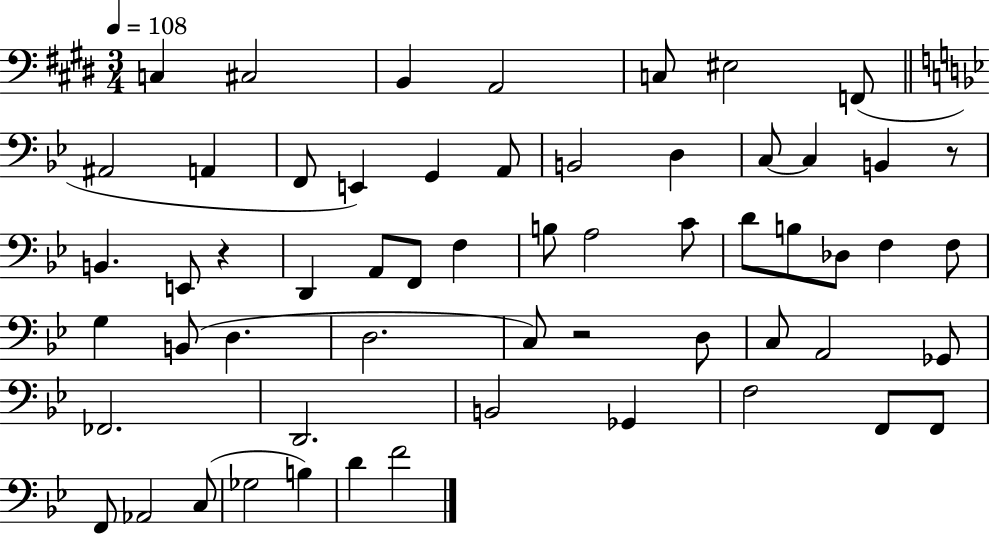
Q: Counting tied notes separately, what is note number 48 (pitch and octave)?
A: F2